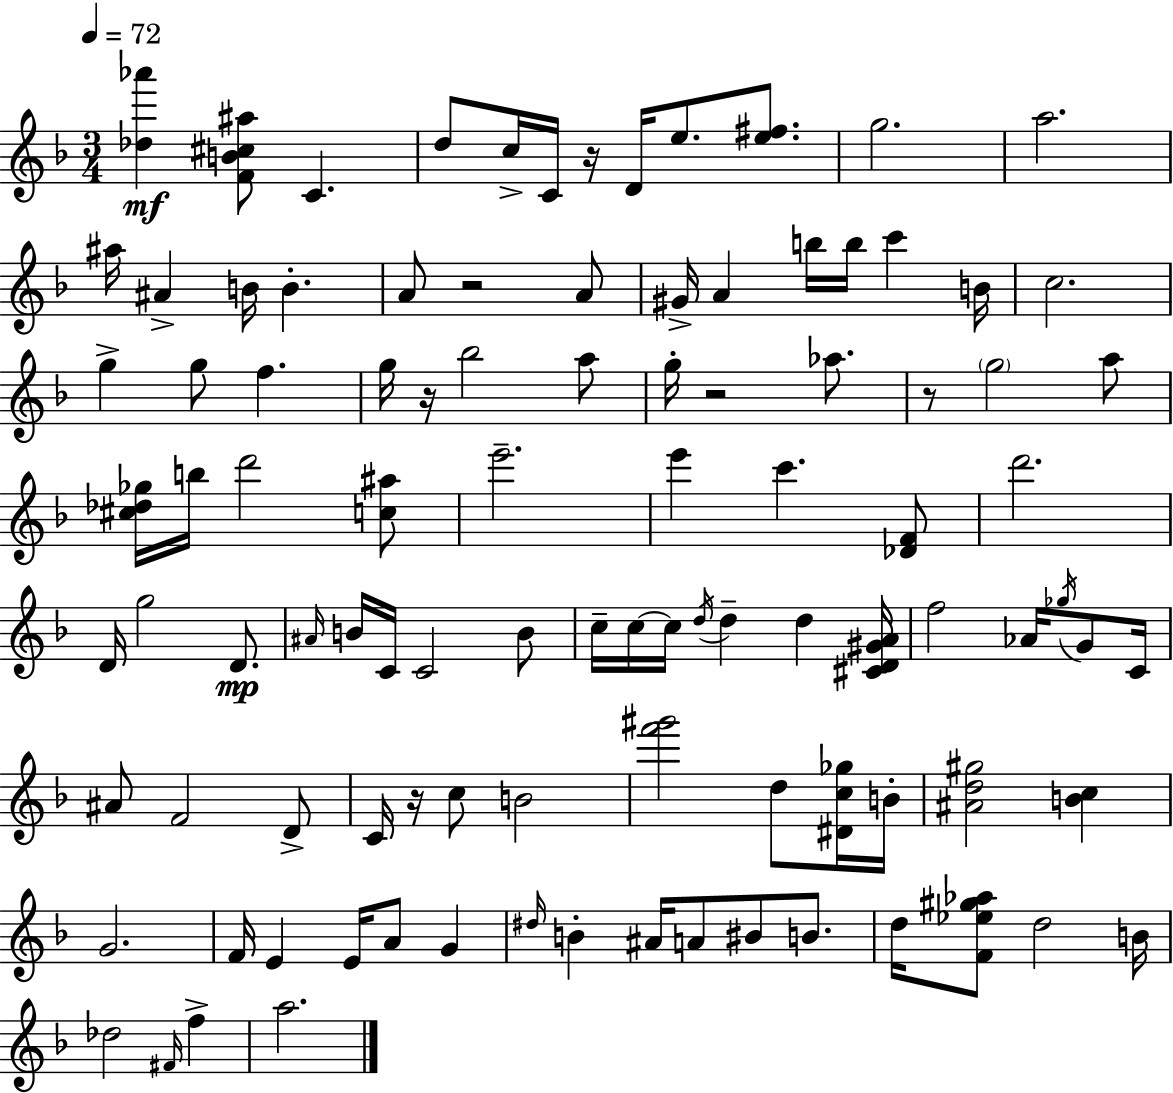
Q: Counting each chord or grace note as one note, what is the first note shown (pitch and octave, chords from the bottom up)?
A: [Db5,Ab6]